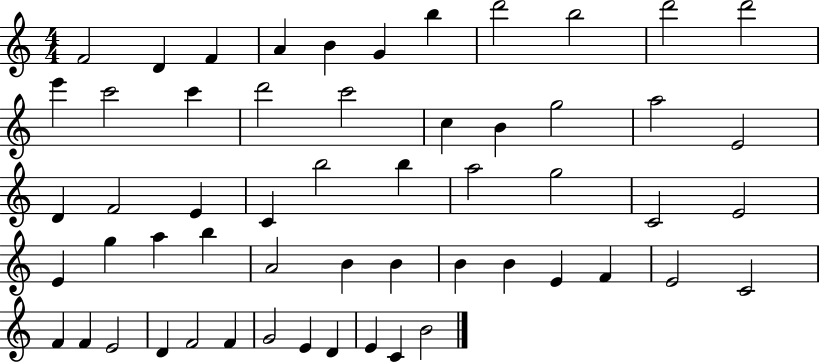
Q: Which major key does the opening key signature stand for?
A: C major